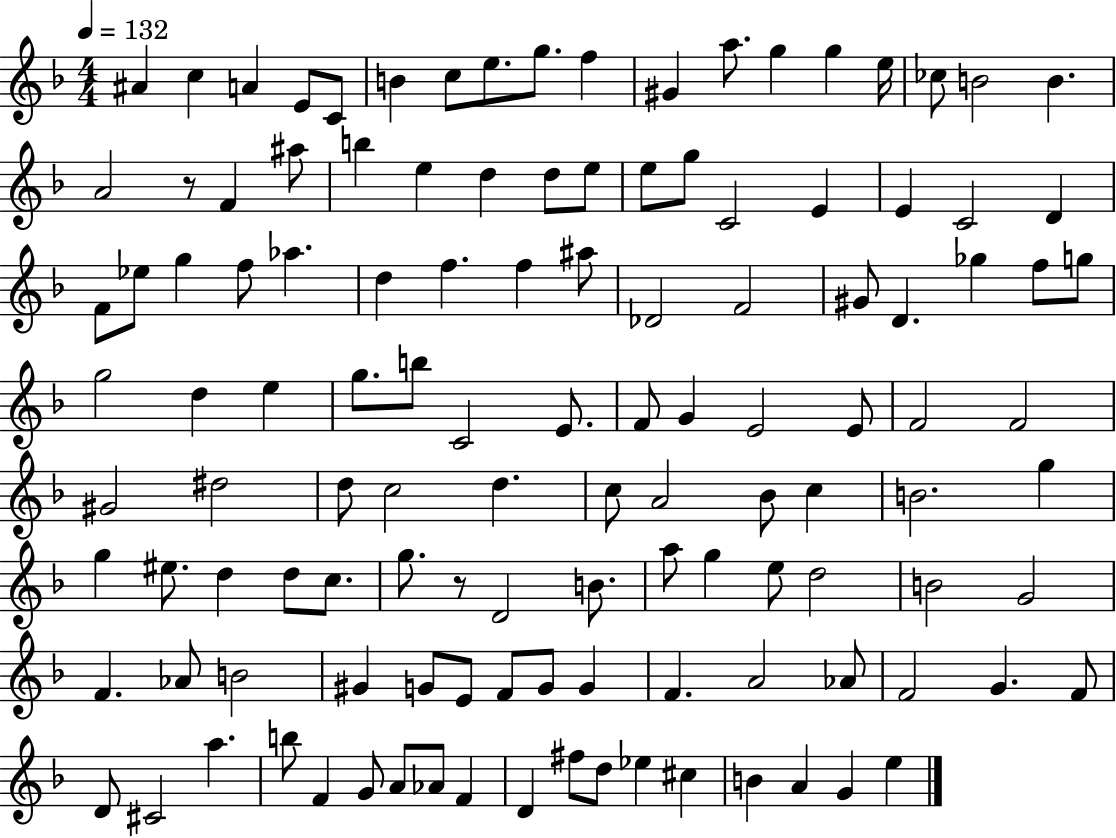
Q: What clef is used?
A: treble